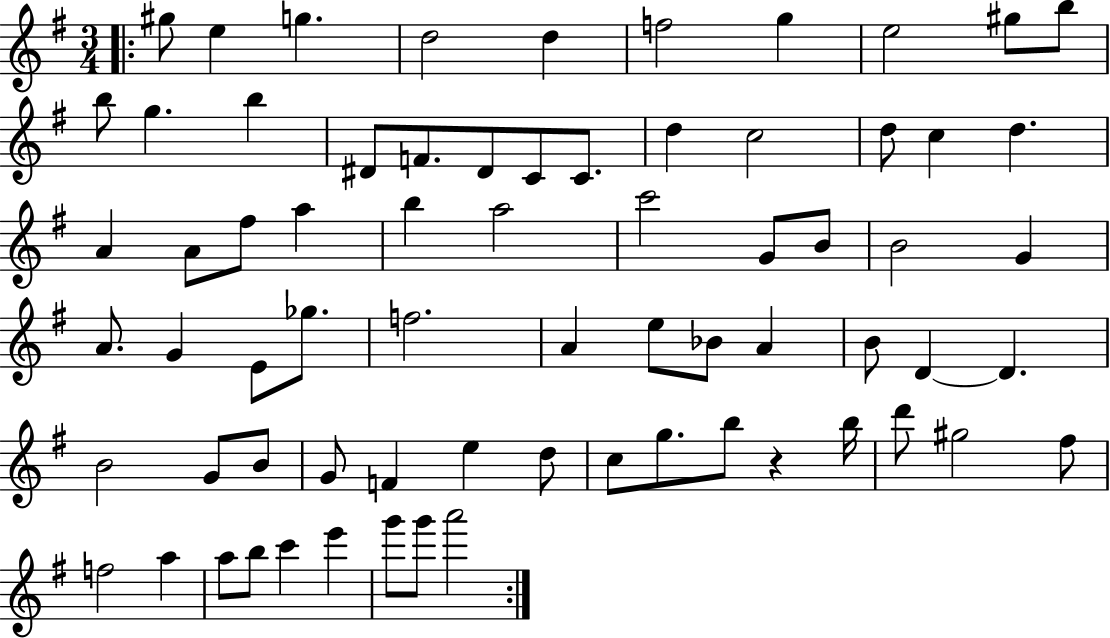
G#5/e E5/q G5/q. D5/h D5/q F5/h G5/q E5/h G#5/e B5/e B5/e G5/q. B5/q D#4/e F4/e. D#4/e C4/e C4/e. D5/q C5/h D5/e C5/q D5/q. A4/q A4/e F#5/e A5/q B5/q A5/h C6/h G4/e B4/e B4/h G4/q A4/e. G4/q E4/e Gb5/e. F5/h. A4/q E5/e Bb4/e A4/q B4/e D4/q D4/q. B4/h G4/e B4/e G4/e F4/q E5/q D5/e C5/e G5/e. B5/e R/q B5/s D6/e G#5/h F#5/e F5/h A5/q A5/e B5/e C6/q E6/q G6/e G6/e A6/h